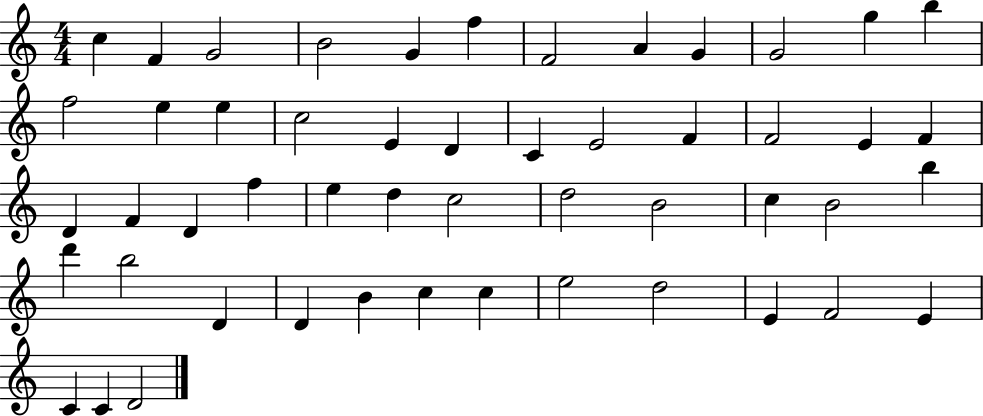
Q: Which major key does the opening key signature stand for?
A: C major